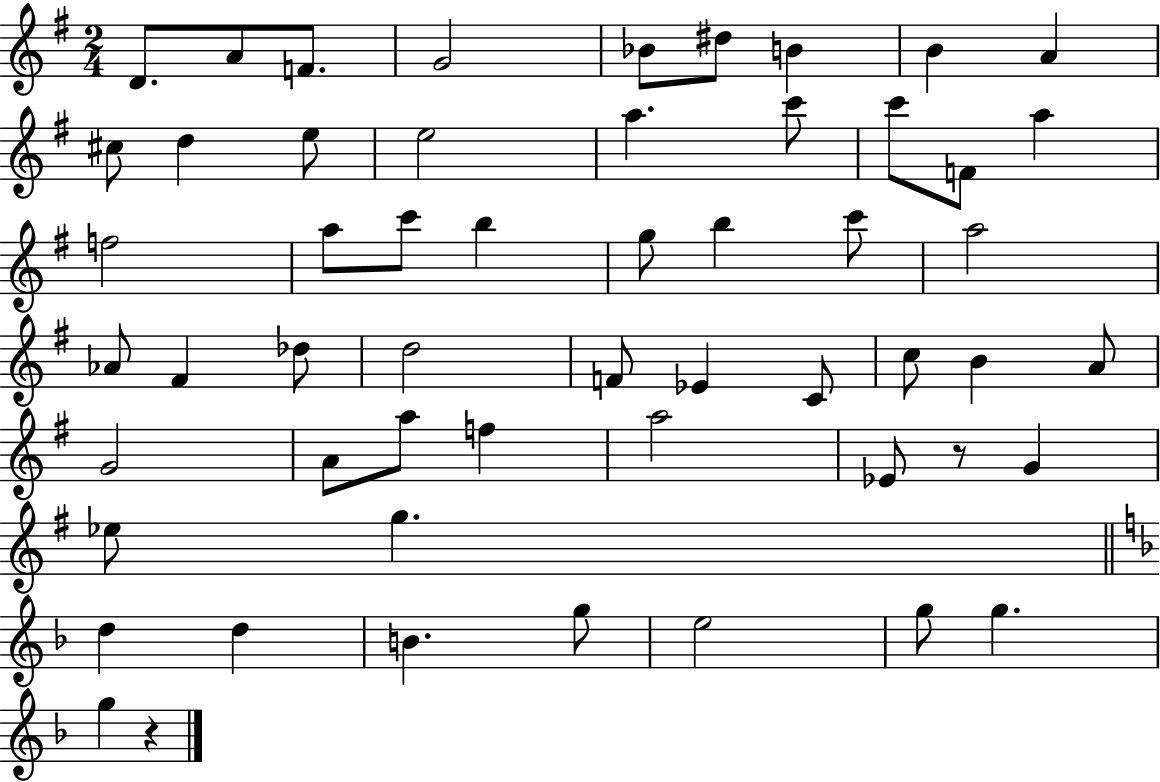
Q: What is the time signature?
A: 2/4